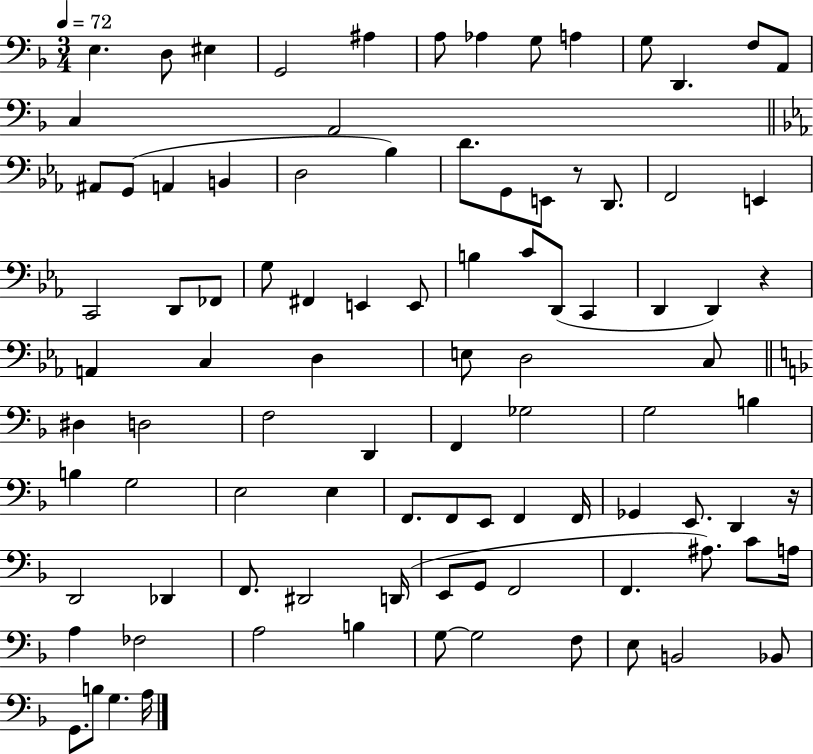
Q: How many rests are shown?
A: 3